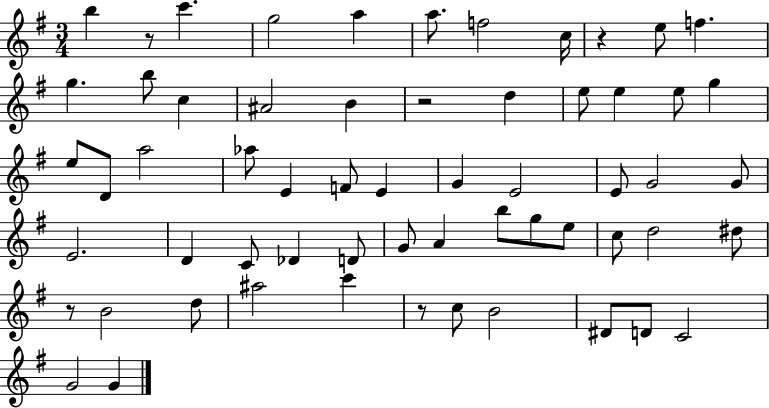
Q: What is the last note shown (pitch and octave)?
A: G4